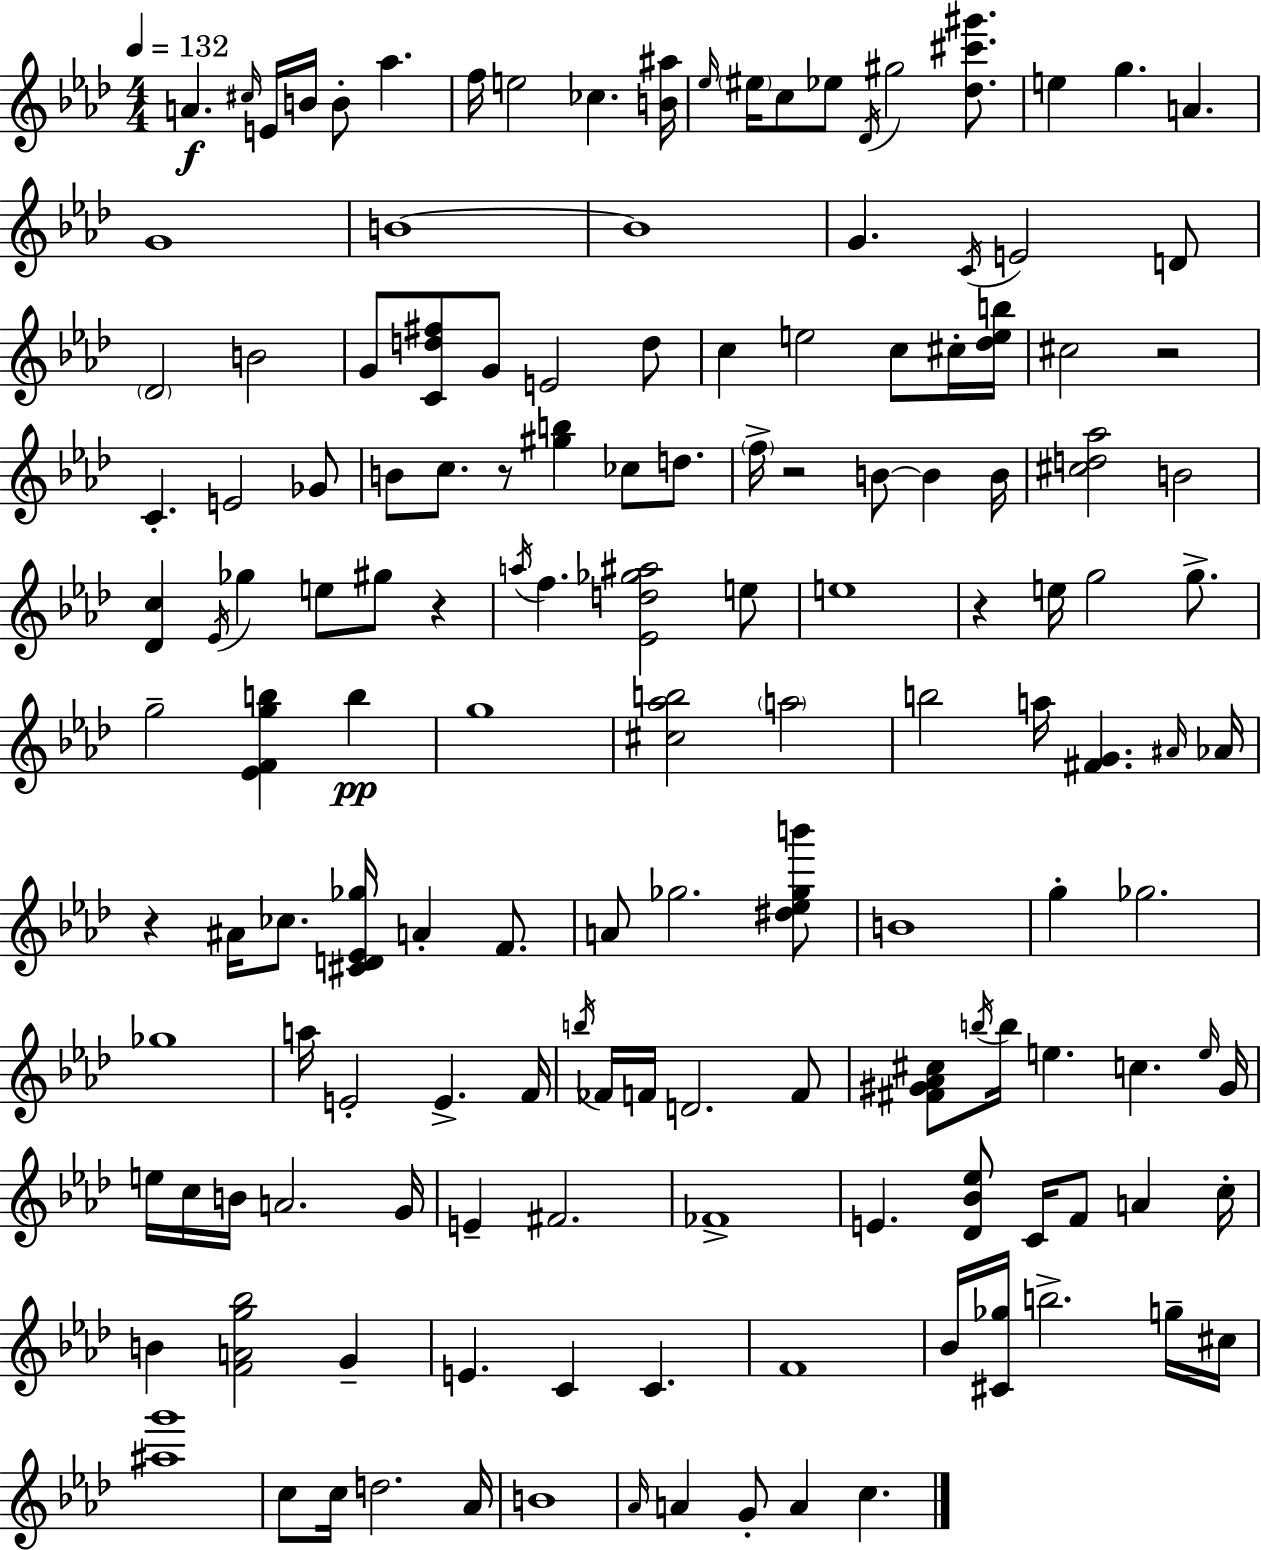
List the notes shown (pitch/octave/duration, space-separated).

A4/q. {C#5/s} E4/s B4/s B4/e Ab5/q. F5/s E5/h Cb5/q. [B4,A#5]/s {Eb5/s} E#5/s C5/e Eb5/e {Db4/s} G#5/h [Db5,C#6,G#6]/e. E5/q G5/q. A4/q. G4/w B4/w B4/w G4/q. {C4/s} E4/h D4/e Db4/h B4/h G4/e [C4,D5,F#5]/e G4/e E4/h D5/e C5/q E5/h C5/e C#5/s [Db5,E5,B5]/s C#5/h R/h C4/q. E4/h Gb4/e B4/e C5/e. R/e [G#5,B5]/q Cb5/e D5/e. F5/s R/h B4/e B4/q B4/s [C#5,D5,Ab5]/h B4/h [Db4,C5]/q {Eb4/s} Gb5/q E5/e G#5/e R/q {A5/s} F5/q. [Eb4,D5,Gb5,A#5]/h E5/e E5/w R/q E5/s G5/h G5/e. G5/h [Eb4,F4,G5,B5]/q B5/q G5/w [C#5,Ab5,B5]/h A5/h B5/h A5/s [F#4,G4]/q. {A#4/s} Ab4/s R/q A#4/s Cb5/e. [C#4,D4,Eb4,Gb5]/s A4/q F4/e. A4/e Gb5/h. [D#5,Eb5,Gb5,B6]/e B4/w G5/q Gb5/h. Gb5/w A5/s E4/h E4/q. F4/s {B5/s} Fb4/s F4/s D4/h. F4/e [F#4,G#4,Ab4,C#5]/e {B5/s} B5/s E5/q. C5/q. {E5/s} G#4/s E5/s C5/s B4/s A4/h. G4/s E4/q F#4/h. Fb4/w E4/q. [Db4,Bb4,Eb5]/e C4/s F4/e A4/q C5/s B4/q [F4,A4,G5,Bb5]/h G4/q E4/q. C4/q C4/q. F4/w Bb4/s [C#4,Gb5]/s B5/h. G5/s C#5/s [A#5,G6]/w C5/e C5/s D5/h. Ab4/s B4/w {Ab4/s} A4/q G4/e A4/q C5/q.